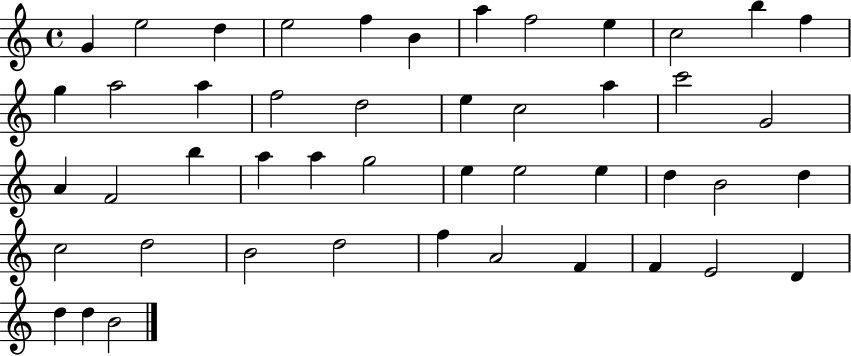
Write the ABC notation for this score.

X:1
T:
M:C
L:1/8
K:C
G2 e4 d2 | e4 f2 B2 | a2 f4 e2 | c4 b2 f2 |
g2 a4 a2 | f4 d4 | e2 c4 a2 | c'4 G4 |
A2 F4 b2 | a2 a2 g4 | e2 e4 e2 | d2 B4 d2 |
c4 d4 | B4 d4 | f2 A4 F2 | F2 E4 D2 |
d2 d2 B4 |]